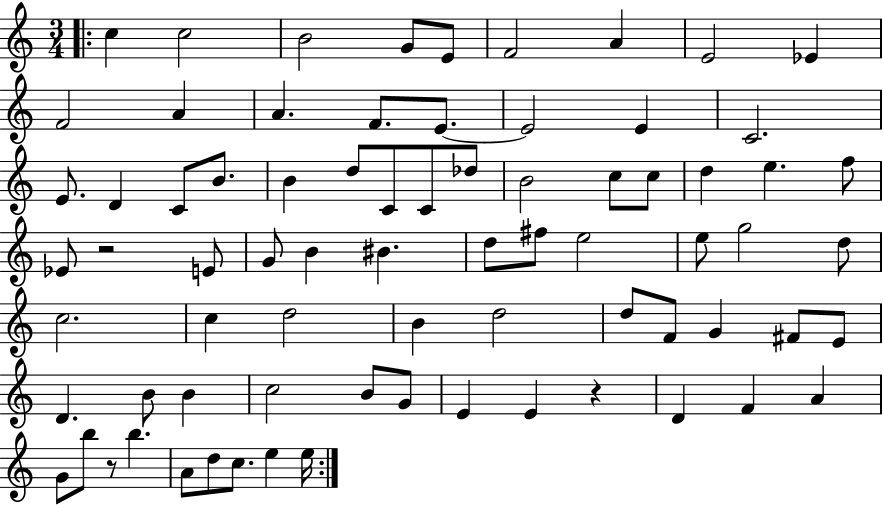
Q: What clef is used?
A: treble